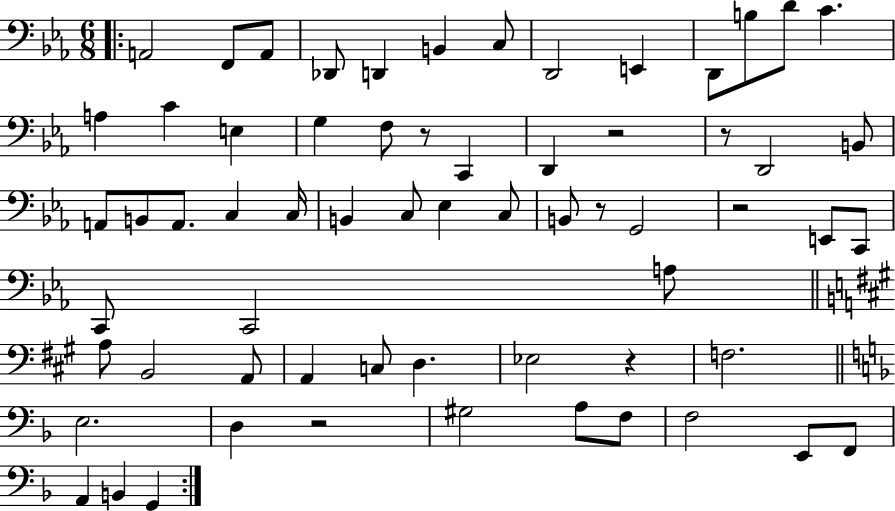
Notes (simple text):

A2/h F2/e A2/e Db2/e D2/q B2/q C3/e D2/h E2/q D2/e B3/e D4/e C4/q. A3/q C4/q E3/q G3/q F3/e R/e C2/q D2/q R/h R/e D2/h B2/e A2/e B2/e A2/e. C3/q C3/s B2/q C3/e Eb3/q C3/e B2/e R/e G2/h R/h E2/e C2/e C2/e C2/h A3/e A3/e B2/h A2/e A2/q C3/e D3/q. Eb3/h R/q F3/h. E3/h. D3/q R/h G#3/h A3/e F3/e F3/h E2/e F2/e A2/q B2/q G2/q